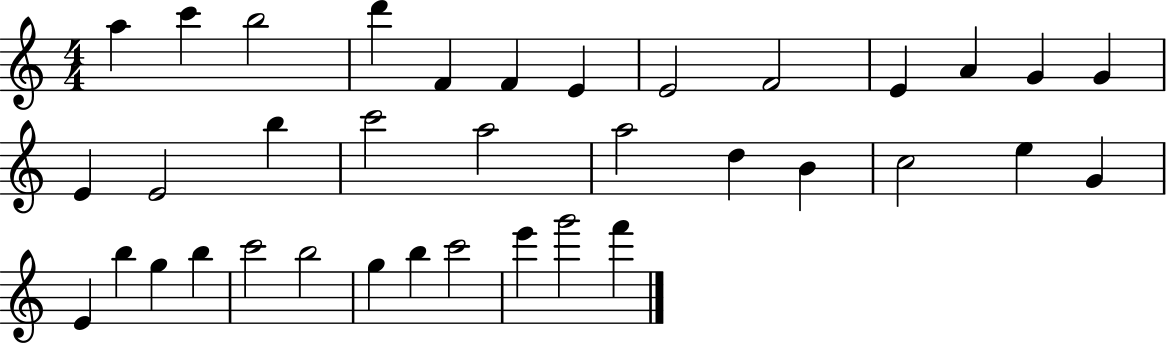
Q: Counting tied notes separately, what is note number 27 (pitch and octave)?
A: G5